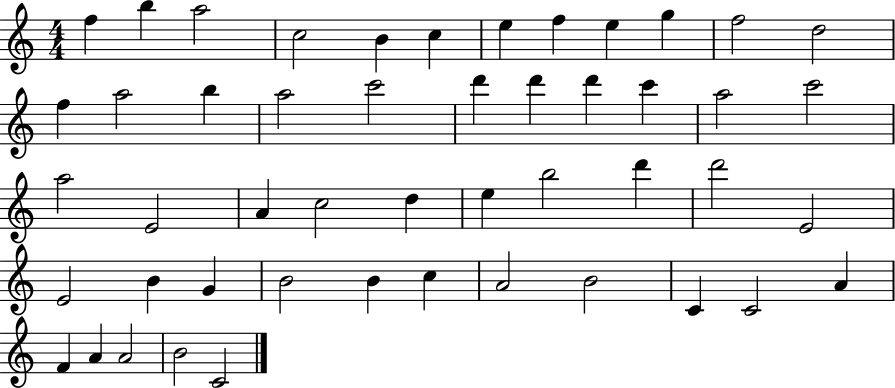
F5/q B5/q A5/h C5/h B4/q C5/q E5/q F5/q E5/q G5/q F5/h D5/h F5/q A5/h B5/q A5/h C6/h D6/q D6/q D6/q C6/q A5/h C6/h A5/h E4/h A4/q C5/h D5/q E5/q B5/h D6/q D6/h E4/h E4/h B4/q G4/q B4/h B4/q C5/q A4/h B4/h C4/q C4/h A4/q F4/q A4/q A4/h B4/h C4/h